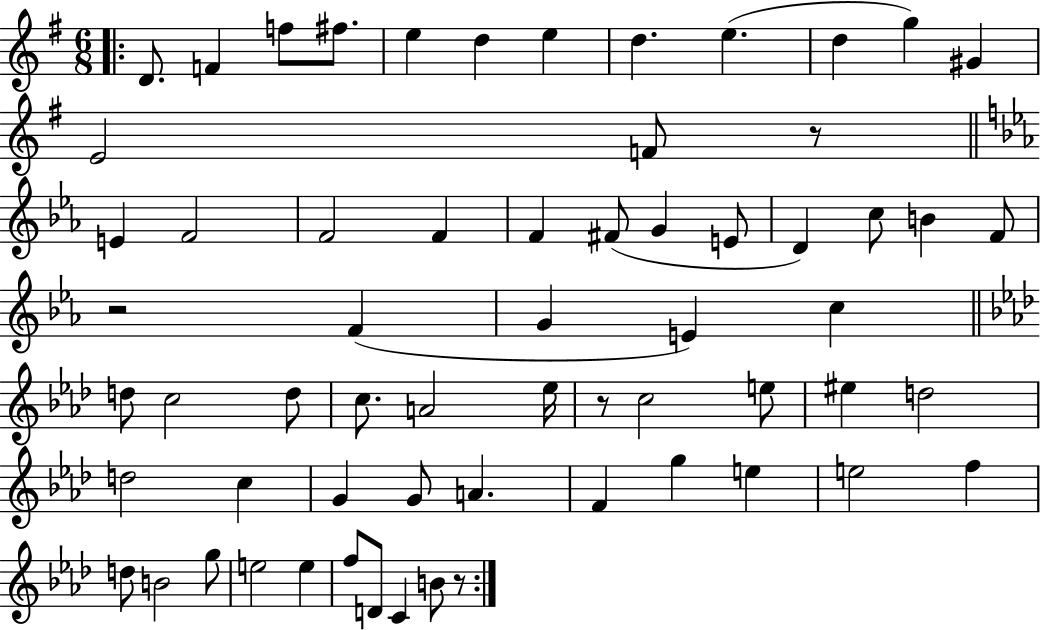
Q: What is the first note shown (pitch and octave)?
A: D4